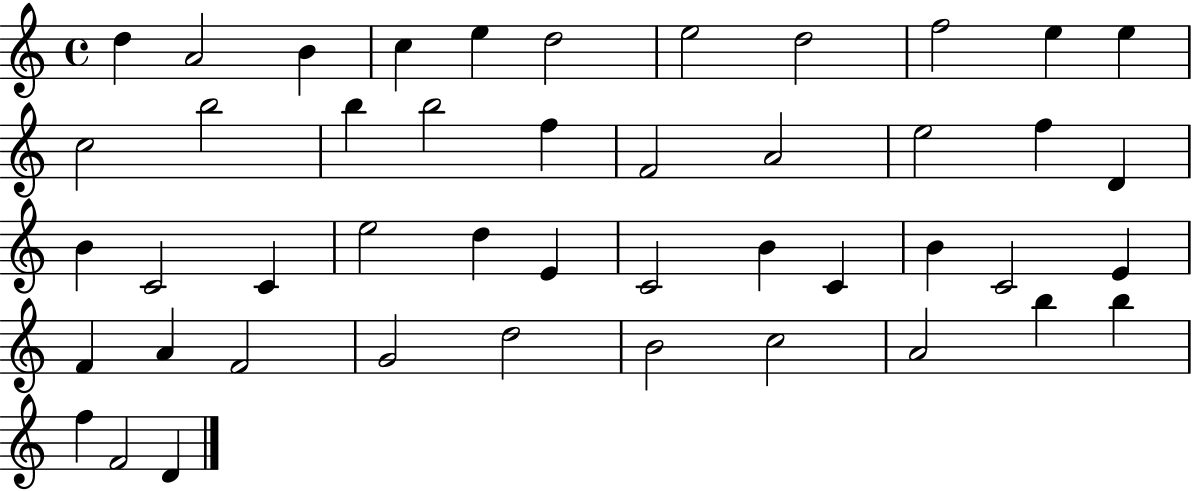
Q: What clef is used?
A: treble